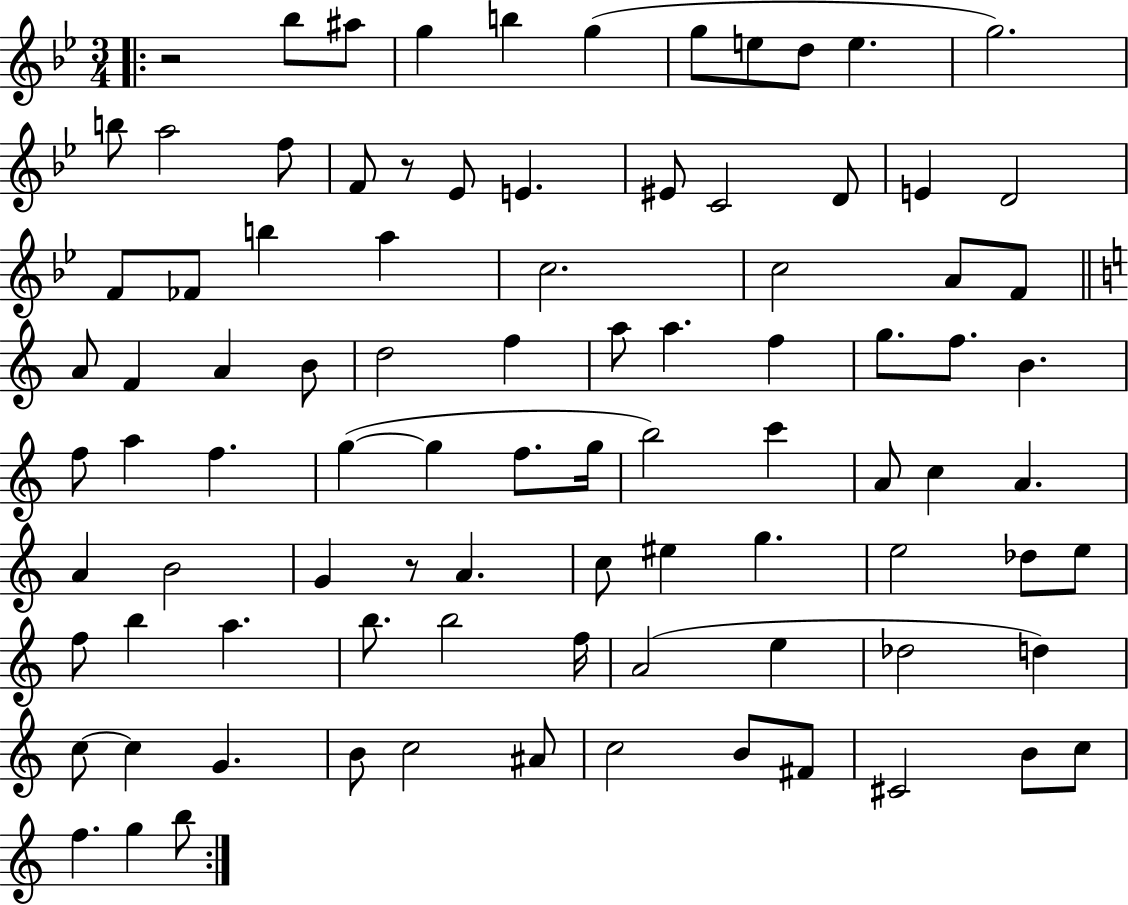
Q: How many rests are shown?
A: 3